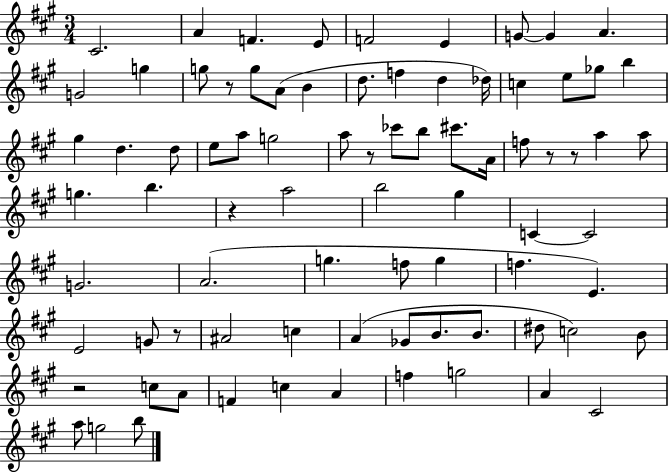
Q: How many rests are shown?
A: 7